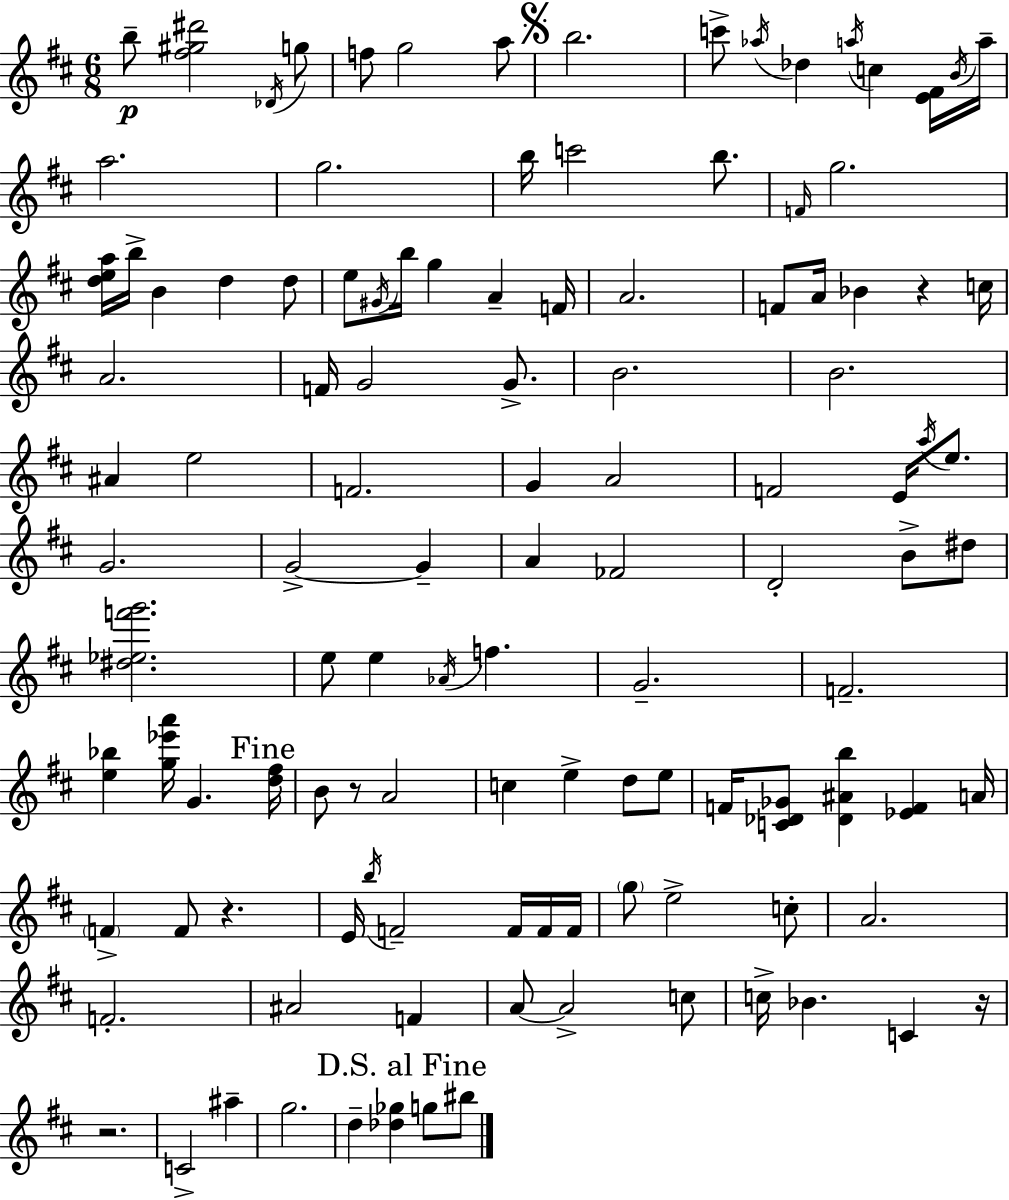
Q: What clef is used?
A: treble